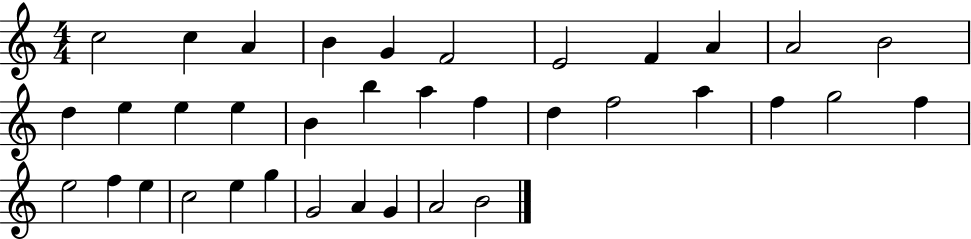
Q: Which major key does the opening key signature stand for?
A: C major